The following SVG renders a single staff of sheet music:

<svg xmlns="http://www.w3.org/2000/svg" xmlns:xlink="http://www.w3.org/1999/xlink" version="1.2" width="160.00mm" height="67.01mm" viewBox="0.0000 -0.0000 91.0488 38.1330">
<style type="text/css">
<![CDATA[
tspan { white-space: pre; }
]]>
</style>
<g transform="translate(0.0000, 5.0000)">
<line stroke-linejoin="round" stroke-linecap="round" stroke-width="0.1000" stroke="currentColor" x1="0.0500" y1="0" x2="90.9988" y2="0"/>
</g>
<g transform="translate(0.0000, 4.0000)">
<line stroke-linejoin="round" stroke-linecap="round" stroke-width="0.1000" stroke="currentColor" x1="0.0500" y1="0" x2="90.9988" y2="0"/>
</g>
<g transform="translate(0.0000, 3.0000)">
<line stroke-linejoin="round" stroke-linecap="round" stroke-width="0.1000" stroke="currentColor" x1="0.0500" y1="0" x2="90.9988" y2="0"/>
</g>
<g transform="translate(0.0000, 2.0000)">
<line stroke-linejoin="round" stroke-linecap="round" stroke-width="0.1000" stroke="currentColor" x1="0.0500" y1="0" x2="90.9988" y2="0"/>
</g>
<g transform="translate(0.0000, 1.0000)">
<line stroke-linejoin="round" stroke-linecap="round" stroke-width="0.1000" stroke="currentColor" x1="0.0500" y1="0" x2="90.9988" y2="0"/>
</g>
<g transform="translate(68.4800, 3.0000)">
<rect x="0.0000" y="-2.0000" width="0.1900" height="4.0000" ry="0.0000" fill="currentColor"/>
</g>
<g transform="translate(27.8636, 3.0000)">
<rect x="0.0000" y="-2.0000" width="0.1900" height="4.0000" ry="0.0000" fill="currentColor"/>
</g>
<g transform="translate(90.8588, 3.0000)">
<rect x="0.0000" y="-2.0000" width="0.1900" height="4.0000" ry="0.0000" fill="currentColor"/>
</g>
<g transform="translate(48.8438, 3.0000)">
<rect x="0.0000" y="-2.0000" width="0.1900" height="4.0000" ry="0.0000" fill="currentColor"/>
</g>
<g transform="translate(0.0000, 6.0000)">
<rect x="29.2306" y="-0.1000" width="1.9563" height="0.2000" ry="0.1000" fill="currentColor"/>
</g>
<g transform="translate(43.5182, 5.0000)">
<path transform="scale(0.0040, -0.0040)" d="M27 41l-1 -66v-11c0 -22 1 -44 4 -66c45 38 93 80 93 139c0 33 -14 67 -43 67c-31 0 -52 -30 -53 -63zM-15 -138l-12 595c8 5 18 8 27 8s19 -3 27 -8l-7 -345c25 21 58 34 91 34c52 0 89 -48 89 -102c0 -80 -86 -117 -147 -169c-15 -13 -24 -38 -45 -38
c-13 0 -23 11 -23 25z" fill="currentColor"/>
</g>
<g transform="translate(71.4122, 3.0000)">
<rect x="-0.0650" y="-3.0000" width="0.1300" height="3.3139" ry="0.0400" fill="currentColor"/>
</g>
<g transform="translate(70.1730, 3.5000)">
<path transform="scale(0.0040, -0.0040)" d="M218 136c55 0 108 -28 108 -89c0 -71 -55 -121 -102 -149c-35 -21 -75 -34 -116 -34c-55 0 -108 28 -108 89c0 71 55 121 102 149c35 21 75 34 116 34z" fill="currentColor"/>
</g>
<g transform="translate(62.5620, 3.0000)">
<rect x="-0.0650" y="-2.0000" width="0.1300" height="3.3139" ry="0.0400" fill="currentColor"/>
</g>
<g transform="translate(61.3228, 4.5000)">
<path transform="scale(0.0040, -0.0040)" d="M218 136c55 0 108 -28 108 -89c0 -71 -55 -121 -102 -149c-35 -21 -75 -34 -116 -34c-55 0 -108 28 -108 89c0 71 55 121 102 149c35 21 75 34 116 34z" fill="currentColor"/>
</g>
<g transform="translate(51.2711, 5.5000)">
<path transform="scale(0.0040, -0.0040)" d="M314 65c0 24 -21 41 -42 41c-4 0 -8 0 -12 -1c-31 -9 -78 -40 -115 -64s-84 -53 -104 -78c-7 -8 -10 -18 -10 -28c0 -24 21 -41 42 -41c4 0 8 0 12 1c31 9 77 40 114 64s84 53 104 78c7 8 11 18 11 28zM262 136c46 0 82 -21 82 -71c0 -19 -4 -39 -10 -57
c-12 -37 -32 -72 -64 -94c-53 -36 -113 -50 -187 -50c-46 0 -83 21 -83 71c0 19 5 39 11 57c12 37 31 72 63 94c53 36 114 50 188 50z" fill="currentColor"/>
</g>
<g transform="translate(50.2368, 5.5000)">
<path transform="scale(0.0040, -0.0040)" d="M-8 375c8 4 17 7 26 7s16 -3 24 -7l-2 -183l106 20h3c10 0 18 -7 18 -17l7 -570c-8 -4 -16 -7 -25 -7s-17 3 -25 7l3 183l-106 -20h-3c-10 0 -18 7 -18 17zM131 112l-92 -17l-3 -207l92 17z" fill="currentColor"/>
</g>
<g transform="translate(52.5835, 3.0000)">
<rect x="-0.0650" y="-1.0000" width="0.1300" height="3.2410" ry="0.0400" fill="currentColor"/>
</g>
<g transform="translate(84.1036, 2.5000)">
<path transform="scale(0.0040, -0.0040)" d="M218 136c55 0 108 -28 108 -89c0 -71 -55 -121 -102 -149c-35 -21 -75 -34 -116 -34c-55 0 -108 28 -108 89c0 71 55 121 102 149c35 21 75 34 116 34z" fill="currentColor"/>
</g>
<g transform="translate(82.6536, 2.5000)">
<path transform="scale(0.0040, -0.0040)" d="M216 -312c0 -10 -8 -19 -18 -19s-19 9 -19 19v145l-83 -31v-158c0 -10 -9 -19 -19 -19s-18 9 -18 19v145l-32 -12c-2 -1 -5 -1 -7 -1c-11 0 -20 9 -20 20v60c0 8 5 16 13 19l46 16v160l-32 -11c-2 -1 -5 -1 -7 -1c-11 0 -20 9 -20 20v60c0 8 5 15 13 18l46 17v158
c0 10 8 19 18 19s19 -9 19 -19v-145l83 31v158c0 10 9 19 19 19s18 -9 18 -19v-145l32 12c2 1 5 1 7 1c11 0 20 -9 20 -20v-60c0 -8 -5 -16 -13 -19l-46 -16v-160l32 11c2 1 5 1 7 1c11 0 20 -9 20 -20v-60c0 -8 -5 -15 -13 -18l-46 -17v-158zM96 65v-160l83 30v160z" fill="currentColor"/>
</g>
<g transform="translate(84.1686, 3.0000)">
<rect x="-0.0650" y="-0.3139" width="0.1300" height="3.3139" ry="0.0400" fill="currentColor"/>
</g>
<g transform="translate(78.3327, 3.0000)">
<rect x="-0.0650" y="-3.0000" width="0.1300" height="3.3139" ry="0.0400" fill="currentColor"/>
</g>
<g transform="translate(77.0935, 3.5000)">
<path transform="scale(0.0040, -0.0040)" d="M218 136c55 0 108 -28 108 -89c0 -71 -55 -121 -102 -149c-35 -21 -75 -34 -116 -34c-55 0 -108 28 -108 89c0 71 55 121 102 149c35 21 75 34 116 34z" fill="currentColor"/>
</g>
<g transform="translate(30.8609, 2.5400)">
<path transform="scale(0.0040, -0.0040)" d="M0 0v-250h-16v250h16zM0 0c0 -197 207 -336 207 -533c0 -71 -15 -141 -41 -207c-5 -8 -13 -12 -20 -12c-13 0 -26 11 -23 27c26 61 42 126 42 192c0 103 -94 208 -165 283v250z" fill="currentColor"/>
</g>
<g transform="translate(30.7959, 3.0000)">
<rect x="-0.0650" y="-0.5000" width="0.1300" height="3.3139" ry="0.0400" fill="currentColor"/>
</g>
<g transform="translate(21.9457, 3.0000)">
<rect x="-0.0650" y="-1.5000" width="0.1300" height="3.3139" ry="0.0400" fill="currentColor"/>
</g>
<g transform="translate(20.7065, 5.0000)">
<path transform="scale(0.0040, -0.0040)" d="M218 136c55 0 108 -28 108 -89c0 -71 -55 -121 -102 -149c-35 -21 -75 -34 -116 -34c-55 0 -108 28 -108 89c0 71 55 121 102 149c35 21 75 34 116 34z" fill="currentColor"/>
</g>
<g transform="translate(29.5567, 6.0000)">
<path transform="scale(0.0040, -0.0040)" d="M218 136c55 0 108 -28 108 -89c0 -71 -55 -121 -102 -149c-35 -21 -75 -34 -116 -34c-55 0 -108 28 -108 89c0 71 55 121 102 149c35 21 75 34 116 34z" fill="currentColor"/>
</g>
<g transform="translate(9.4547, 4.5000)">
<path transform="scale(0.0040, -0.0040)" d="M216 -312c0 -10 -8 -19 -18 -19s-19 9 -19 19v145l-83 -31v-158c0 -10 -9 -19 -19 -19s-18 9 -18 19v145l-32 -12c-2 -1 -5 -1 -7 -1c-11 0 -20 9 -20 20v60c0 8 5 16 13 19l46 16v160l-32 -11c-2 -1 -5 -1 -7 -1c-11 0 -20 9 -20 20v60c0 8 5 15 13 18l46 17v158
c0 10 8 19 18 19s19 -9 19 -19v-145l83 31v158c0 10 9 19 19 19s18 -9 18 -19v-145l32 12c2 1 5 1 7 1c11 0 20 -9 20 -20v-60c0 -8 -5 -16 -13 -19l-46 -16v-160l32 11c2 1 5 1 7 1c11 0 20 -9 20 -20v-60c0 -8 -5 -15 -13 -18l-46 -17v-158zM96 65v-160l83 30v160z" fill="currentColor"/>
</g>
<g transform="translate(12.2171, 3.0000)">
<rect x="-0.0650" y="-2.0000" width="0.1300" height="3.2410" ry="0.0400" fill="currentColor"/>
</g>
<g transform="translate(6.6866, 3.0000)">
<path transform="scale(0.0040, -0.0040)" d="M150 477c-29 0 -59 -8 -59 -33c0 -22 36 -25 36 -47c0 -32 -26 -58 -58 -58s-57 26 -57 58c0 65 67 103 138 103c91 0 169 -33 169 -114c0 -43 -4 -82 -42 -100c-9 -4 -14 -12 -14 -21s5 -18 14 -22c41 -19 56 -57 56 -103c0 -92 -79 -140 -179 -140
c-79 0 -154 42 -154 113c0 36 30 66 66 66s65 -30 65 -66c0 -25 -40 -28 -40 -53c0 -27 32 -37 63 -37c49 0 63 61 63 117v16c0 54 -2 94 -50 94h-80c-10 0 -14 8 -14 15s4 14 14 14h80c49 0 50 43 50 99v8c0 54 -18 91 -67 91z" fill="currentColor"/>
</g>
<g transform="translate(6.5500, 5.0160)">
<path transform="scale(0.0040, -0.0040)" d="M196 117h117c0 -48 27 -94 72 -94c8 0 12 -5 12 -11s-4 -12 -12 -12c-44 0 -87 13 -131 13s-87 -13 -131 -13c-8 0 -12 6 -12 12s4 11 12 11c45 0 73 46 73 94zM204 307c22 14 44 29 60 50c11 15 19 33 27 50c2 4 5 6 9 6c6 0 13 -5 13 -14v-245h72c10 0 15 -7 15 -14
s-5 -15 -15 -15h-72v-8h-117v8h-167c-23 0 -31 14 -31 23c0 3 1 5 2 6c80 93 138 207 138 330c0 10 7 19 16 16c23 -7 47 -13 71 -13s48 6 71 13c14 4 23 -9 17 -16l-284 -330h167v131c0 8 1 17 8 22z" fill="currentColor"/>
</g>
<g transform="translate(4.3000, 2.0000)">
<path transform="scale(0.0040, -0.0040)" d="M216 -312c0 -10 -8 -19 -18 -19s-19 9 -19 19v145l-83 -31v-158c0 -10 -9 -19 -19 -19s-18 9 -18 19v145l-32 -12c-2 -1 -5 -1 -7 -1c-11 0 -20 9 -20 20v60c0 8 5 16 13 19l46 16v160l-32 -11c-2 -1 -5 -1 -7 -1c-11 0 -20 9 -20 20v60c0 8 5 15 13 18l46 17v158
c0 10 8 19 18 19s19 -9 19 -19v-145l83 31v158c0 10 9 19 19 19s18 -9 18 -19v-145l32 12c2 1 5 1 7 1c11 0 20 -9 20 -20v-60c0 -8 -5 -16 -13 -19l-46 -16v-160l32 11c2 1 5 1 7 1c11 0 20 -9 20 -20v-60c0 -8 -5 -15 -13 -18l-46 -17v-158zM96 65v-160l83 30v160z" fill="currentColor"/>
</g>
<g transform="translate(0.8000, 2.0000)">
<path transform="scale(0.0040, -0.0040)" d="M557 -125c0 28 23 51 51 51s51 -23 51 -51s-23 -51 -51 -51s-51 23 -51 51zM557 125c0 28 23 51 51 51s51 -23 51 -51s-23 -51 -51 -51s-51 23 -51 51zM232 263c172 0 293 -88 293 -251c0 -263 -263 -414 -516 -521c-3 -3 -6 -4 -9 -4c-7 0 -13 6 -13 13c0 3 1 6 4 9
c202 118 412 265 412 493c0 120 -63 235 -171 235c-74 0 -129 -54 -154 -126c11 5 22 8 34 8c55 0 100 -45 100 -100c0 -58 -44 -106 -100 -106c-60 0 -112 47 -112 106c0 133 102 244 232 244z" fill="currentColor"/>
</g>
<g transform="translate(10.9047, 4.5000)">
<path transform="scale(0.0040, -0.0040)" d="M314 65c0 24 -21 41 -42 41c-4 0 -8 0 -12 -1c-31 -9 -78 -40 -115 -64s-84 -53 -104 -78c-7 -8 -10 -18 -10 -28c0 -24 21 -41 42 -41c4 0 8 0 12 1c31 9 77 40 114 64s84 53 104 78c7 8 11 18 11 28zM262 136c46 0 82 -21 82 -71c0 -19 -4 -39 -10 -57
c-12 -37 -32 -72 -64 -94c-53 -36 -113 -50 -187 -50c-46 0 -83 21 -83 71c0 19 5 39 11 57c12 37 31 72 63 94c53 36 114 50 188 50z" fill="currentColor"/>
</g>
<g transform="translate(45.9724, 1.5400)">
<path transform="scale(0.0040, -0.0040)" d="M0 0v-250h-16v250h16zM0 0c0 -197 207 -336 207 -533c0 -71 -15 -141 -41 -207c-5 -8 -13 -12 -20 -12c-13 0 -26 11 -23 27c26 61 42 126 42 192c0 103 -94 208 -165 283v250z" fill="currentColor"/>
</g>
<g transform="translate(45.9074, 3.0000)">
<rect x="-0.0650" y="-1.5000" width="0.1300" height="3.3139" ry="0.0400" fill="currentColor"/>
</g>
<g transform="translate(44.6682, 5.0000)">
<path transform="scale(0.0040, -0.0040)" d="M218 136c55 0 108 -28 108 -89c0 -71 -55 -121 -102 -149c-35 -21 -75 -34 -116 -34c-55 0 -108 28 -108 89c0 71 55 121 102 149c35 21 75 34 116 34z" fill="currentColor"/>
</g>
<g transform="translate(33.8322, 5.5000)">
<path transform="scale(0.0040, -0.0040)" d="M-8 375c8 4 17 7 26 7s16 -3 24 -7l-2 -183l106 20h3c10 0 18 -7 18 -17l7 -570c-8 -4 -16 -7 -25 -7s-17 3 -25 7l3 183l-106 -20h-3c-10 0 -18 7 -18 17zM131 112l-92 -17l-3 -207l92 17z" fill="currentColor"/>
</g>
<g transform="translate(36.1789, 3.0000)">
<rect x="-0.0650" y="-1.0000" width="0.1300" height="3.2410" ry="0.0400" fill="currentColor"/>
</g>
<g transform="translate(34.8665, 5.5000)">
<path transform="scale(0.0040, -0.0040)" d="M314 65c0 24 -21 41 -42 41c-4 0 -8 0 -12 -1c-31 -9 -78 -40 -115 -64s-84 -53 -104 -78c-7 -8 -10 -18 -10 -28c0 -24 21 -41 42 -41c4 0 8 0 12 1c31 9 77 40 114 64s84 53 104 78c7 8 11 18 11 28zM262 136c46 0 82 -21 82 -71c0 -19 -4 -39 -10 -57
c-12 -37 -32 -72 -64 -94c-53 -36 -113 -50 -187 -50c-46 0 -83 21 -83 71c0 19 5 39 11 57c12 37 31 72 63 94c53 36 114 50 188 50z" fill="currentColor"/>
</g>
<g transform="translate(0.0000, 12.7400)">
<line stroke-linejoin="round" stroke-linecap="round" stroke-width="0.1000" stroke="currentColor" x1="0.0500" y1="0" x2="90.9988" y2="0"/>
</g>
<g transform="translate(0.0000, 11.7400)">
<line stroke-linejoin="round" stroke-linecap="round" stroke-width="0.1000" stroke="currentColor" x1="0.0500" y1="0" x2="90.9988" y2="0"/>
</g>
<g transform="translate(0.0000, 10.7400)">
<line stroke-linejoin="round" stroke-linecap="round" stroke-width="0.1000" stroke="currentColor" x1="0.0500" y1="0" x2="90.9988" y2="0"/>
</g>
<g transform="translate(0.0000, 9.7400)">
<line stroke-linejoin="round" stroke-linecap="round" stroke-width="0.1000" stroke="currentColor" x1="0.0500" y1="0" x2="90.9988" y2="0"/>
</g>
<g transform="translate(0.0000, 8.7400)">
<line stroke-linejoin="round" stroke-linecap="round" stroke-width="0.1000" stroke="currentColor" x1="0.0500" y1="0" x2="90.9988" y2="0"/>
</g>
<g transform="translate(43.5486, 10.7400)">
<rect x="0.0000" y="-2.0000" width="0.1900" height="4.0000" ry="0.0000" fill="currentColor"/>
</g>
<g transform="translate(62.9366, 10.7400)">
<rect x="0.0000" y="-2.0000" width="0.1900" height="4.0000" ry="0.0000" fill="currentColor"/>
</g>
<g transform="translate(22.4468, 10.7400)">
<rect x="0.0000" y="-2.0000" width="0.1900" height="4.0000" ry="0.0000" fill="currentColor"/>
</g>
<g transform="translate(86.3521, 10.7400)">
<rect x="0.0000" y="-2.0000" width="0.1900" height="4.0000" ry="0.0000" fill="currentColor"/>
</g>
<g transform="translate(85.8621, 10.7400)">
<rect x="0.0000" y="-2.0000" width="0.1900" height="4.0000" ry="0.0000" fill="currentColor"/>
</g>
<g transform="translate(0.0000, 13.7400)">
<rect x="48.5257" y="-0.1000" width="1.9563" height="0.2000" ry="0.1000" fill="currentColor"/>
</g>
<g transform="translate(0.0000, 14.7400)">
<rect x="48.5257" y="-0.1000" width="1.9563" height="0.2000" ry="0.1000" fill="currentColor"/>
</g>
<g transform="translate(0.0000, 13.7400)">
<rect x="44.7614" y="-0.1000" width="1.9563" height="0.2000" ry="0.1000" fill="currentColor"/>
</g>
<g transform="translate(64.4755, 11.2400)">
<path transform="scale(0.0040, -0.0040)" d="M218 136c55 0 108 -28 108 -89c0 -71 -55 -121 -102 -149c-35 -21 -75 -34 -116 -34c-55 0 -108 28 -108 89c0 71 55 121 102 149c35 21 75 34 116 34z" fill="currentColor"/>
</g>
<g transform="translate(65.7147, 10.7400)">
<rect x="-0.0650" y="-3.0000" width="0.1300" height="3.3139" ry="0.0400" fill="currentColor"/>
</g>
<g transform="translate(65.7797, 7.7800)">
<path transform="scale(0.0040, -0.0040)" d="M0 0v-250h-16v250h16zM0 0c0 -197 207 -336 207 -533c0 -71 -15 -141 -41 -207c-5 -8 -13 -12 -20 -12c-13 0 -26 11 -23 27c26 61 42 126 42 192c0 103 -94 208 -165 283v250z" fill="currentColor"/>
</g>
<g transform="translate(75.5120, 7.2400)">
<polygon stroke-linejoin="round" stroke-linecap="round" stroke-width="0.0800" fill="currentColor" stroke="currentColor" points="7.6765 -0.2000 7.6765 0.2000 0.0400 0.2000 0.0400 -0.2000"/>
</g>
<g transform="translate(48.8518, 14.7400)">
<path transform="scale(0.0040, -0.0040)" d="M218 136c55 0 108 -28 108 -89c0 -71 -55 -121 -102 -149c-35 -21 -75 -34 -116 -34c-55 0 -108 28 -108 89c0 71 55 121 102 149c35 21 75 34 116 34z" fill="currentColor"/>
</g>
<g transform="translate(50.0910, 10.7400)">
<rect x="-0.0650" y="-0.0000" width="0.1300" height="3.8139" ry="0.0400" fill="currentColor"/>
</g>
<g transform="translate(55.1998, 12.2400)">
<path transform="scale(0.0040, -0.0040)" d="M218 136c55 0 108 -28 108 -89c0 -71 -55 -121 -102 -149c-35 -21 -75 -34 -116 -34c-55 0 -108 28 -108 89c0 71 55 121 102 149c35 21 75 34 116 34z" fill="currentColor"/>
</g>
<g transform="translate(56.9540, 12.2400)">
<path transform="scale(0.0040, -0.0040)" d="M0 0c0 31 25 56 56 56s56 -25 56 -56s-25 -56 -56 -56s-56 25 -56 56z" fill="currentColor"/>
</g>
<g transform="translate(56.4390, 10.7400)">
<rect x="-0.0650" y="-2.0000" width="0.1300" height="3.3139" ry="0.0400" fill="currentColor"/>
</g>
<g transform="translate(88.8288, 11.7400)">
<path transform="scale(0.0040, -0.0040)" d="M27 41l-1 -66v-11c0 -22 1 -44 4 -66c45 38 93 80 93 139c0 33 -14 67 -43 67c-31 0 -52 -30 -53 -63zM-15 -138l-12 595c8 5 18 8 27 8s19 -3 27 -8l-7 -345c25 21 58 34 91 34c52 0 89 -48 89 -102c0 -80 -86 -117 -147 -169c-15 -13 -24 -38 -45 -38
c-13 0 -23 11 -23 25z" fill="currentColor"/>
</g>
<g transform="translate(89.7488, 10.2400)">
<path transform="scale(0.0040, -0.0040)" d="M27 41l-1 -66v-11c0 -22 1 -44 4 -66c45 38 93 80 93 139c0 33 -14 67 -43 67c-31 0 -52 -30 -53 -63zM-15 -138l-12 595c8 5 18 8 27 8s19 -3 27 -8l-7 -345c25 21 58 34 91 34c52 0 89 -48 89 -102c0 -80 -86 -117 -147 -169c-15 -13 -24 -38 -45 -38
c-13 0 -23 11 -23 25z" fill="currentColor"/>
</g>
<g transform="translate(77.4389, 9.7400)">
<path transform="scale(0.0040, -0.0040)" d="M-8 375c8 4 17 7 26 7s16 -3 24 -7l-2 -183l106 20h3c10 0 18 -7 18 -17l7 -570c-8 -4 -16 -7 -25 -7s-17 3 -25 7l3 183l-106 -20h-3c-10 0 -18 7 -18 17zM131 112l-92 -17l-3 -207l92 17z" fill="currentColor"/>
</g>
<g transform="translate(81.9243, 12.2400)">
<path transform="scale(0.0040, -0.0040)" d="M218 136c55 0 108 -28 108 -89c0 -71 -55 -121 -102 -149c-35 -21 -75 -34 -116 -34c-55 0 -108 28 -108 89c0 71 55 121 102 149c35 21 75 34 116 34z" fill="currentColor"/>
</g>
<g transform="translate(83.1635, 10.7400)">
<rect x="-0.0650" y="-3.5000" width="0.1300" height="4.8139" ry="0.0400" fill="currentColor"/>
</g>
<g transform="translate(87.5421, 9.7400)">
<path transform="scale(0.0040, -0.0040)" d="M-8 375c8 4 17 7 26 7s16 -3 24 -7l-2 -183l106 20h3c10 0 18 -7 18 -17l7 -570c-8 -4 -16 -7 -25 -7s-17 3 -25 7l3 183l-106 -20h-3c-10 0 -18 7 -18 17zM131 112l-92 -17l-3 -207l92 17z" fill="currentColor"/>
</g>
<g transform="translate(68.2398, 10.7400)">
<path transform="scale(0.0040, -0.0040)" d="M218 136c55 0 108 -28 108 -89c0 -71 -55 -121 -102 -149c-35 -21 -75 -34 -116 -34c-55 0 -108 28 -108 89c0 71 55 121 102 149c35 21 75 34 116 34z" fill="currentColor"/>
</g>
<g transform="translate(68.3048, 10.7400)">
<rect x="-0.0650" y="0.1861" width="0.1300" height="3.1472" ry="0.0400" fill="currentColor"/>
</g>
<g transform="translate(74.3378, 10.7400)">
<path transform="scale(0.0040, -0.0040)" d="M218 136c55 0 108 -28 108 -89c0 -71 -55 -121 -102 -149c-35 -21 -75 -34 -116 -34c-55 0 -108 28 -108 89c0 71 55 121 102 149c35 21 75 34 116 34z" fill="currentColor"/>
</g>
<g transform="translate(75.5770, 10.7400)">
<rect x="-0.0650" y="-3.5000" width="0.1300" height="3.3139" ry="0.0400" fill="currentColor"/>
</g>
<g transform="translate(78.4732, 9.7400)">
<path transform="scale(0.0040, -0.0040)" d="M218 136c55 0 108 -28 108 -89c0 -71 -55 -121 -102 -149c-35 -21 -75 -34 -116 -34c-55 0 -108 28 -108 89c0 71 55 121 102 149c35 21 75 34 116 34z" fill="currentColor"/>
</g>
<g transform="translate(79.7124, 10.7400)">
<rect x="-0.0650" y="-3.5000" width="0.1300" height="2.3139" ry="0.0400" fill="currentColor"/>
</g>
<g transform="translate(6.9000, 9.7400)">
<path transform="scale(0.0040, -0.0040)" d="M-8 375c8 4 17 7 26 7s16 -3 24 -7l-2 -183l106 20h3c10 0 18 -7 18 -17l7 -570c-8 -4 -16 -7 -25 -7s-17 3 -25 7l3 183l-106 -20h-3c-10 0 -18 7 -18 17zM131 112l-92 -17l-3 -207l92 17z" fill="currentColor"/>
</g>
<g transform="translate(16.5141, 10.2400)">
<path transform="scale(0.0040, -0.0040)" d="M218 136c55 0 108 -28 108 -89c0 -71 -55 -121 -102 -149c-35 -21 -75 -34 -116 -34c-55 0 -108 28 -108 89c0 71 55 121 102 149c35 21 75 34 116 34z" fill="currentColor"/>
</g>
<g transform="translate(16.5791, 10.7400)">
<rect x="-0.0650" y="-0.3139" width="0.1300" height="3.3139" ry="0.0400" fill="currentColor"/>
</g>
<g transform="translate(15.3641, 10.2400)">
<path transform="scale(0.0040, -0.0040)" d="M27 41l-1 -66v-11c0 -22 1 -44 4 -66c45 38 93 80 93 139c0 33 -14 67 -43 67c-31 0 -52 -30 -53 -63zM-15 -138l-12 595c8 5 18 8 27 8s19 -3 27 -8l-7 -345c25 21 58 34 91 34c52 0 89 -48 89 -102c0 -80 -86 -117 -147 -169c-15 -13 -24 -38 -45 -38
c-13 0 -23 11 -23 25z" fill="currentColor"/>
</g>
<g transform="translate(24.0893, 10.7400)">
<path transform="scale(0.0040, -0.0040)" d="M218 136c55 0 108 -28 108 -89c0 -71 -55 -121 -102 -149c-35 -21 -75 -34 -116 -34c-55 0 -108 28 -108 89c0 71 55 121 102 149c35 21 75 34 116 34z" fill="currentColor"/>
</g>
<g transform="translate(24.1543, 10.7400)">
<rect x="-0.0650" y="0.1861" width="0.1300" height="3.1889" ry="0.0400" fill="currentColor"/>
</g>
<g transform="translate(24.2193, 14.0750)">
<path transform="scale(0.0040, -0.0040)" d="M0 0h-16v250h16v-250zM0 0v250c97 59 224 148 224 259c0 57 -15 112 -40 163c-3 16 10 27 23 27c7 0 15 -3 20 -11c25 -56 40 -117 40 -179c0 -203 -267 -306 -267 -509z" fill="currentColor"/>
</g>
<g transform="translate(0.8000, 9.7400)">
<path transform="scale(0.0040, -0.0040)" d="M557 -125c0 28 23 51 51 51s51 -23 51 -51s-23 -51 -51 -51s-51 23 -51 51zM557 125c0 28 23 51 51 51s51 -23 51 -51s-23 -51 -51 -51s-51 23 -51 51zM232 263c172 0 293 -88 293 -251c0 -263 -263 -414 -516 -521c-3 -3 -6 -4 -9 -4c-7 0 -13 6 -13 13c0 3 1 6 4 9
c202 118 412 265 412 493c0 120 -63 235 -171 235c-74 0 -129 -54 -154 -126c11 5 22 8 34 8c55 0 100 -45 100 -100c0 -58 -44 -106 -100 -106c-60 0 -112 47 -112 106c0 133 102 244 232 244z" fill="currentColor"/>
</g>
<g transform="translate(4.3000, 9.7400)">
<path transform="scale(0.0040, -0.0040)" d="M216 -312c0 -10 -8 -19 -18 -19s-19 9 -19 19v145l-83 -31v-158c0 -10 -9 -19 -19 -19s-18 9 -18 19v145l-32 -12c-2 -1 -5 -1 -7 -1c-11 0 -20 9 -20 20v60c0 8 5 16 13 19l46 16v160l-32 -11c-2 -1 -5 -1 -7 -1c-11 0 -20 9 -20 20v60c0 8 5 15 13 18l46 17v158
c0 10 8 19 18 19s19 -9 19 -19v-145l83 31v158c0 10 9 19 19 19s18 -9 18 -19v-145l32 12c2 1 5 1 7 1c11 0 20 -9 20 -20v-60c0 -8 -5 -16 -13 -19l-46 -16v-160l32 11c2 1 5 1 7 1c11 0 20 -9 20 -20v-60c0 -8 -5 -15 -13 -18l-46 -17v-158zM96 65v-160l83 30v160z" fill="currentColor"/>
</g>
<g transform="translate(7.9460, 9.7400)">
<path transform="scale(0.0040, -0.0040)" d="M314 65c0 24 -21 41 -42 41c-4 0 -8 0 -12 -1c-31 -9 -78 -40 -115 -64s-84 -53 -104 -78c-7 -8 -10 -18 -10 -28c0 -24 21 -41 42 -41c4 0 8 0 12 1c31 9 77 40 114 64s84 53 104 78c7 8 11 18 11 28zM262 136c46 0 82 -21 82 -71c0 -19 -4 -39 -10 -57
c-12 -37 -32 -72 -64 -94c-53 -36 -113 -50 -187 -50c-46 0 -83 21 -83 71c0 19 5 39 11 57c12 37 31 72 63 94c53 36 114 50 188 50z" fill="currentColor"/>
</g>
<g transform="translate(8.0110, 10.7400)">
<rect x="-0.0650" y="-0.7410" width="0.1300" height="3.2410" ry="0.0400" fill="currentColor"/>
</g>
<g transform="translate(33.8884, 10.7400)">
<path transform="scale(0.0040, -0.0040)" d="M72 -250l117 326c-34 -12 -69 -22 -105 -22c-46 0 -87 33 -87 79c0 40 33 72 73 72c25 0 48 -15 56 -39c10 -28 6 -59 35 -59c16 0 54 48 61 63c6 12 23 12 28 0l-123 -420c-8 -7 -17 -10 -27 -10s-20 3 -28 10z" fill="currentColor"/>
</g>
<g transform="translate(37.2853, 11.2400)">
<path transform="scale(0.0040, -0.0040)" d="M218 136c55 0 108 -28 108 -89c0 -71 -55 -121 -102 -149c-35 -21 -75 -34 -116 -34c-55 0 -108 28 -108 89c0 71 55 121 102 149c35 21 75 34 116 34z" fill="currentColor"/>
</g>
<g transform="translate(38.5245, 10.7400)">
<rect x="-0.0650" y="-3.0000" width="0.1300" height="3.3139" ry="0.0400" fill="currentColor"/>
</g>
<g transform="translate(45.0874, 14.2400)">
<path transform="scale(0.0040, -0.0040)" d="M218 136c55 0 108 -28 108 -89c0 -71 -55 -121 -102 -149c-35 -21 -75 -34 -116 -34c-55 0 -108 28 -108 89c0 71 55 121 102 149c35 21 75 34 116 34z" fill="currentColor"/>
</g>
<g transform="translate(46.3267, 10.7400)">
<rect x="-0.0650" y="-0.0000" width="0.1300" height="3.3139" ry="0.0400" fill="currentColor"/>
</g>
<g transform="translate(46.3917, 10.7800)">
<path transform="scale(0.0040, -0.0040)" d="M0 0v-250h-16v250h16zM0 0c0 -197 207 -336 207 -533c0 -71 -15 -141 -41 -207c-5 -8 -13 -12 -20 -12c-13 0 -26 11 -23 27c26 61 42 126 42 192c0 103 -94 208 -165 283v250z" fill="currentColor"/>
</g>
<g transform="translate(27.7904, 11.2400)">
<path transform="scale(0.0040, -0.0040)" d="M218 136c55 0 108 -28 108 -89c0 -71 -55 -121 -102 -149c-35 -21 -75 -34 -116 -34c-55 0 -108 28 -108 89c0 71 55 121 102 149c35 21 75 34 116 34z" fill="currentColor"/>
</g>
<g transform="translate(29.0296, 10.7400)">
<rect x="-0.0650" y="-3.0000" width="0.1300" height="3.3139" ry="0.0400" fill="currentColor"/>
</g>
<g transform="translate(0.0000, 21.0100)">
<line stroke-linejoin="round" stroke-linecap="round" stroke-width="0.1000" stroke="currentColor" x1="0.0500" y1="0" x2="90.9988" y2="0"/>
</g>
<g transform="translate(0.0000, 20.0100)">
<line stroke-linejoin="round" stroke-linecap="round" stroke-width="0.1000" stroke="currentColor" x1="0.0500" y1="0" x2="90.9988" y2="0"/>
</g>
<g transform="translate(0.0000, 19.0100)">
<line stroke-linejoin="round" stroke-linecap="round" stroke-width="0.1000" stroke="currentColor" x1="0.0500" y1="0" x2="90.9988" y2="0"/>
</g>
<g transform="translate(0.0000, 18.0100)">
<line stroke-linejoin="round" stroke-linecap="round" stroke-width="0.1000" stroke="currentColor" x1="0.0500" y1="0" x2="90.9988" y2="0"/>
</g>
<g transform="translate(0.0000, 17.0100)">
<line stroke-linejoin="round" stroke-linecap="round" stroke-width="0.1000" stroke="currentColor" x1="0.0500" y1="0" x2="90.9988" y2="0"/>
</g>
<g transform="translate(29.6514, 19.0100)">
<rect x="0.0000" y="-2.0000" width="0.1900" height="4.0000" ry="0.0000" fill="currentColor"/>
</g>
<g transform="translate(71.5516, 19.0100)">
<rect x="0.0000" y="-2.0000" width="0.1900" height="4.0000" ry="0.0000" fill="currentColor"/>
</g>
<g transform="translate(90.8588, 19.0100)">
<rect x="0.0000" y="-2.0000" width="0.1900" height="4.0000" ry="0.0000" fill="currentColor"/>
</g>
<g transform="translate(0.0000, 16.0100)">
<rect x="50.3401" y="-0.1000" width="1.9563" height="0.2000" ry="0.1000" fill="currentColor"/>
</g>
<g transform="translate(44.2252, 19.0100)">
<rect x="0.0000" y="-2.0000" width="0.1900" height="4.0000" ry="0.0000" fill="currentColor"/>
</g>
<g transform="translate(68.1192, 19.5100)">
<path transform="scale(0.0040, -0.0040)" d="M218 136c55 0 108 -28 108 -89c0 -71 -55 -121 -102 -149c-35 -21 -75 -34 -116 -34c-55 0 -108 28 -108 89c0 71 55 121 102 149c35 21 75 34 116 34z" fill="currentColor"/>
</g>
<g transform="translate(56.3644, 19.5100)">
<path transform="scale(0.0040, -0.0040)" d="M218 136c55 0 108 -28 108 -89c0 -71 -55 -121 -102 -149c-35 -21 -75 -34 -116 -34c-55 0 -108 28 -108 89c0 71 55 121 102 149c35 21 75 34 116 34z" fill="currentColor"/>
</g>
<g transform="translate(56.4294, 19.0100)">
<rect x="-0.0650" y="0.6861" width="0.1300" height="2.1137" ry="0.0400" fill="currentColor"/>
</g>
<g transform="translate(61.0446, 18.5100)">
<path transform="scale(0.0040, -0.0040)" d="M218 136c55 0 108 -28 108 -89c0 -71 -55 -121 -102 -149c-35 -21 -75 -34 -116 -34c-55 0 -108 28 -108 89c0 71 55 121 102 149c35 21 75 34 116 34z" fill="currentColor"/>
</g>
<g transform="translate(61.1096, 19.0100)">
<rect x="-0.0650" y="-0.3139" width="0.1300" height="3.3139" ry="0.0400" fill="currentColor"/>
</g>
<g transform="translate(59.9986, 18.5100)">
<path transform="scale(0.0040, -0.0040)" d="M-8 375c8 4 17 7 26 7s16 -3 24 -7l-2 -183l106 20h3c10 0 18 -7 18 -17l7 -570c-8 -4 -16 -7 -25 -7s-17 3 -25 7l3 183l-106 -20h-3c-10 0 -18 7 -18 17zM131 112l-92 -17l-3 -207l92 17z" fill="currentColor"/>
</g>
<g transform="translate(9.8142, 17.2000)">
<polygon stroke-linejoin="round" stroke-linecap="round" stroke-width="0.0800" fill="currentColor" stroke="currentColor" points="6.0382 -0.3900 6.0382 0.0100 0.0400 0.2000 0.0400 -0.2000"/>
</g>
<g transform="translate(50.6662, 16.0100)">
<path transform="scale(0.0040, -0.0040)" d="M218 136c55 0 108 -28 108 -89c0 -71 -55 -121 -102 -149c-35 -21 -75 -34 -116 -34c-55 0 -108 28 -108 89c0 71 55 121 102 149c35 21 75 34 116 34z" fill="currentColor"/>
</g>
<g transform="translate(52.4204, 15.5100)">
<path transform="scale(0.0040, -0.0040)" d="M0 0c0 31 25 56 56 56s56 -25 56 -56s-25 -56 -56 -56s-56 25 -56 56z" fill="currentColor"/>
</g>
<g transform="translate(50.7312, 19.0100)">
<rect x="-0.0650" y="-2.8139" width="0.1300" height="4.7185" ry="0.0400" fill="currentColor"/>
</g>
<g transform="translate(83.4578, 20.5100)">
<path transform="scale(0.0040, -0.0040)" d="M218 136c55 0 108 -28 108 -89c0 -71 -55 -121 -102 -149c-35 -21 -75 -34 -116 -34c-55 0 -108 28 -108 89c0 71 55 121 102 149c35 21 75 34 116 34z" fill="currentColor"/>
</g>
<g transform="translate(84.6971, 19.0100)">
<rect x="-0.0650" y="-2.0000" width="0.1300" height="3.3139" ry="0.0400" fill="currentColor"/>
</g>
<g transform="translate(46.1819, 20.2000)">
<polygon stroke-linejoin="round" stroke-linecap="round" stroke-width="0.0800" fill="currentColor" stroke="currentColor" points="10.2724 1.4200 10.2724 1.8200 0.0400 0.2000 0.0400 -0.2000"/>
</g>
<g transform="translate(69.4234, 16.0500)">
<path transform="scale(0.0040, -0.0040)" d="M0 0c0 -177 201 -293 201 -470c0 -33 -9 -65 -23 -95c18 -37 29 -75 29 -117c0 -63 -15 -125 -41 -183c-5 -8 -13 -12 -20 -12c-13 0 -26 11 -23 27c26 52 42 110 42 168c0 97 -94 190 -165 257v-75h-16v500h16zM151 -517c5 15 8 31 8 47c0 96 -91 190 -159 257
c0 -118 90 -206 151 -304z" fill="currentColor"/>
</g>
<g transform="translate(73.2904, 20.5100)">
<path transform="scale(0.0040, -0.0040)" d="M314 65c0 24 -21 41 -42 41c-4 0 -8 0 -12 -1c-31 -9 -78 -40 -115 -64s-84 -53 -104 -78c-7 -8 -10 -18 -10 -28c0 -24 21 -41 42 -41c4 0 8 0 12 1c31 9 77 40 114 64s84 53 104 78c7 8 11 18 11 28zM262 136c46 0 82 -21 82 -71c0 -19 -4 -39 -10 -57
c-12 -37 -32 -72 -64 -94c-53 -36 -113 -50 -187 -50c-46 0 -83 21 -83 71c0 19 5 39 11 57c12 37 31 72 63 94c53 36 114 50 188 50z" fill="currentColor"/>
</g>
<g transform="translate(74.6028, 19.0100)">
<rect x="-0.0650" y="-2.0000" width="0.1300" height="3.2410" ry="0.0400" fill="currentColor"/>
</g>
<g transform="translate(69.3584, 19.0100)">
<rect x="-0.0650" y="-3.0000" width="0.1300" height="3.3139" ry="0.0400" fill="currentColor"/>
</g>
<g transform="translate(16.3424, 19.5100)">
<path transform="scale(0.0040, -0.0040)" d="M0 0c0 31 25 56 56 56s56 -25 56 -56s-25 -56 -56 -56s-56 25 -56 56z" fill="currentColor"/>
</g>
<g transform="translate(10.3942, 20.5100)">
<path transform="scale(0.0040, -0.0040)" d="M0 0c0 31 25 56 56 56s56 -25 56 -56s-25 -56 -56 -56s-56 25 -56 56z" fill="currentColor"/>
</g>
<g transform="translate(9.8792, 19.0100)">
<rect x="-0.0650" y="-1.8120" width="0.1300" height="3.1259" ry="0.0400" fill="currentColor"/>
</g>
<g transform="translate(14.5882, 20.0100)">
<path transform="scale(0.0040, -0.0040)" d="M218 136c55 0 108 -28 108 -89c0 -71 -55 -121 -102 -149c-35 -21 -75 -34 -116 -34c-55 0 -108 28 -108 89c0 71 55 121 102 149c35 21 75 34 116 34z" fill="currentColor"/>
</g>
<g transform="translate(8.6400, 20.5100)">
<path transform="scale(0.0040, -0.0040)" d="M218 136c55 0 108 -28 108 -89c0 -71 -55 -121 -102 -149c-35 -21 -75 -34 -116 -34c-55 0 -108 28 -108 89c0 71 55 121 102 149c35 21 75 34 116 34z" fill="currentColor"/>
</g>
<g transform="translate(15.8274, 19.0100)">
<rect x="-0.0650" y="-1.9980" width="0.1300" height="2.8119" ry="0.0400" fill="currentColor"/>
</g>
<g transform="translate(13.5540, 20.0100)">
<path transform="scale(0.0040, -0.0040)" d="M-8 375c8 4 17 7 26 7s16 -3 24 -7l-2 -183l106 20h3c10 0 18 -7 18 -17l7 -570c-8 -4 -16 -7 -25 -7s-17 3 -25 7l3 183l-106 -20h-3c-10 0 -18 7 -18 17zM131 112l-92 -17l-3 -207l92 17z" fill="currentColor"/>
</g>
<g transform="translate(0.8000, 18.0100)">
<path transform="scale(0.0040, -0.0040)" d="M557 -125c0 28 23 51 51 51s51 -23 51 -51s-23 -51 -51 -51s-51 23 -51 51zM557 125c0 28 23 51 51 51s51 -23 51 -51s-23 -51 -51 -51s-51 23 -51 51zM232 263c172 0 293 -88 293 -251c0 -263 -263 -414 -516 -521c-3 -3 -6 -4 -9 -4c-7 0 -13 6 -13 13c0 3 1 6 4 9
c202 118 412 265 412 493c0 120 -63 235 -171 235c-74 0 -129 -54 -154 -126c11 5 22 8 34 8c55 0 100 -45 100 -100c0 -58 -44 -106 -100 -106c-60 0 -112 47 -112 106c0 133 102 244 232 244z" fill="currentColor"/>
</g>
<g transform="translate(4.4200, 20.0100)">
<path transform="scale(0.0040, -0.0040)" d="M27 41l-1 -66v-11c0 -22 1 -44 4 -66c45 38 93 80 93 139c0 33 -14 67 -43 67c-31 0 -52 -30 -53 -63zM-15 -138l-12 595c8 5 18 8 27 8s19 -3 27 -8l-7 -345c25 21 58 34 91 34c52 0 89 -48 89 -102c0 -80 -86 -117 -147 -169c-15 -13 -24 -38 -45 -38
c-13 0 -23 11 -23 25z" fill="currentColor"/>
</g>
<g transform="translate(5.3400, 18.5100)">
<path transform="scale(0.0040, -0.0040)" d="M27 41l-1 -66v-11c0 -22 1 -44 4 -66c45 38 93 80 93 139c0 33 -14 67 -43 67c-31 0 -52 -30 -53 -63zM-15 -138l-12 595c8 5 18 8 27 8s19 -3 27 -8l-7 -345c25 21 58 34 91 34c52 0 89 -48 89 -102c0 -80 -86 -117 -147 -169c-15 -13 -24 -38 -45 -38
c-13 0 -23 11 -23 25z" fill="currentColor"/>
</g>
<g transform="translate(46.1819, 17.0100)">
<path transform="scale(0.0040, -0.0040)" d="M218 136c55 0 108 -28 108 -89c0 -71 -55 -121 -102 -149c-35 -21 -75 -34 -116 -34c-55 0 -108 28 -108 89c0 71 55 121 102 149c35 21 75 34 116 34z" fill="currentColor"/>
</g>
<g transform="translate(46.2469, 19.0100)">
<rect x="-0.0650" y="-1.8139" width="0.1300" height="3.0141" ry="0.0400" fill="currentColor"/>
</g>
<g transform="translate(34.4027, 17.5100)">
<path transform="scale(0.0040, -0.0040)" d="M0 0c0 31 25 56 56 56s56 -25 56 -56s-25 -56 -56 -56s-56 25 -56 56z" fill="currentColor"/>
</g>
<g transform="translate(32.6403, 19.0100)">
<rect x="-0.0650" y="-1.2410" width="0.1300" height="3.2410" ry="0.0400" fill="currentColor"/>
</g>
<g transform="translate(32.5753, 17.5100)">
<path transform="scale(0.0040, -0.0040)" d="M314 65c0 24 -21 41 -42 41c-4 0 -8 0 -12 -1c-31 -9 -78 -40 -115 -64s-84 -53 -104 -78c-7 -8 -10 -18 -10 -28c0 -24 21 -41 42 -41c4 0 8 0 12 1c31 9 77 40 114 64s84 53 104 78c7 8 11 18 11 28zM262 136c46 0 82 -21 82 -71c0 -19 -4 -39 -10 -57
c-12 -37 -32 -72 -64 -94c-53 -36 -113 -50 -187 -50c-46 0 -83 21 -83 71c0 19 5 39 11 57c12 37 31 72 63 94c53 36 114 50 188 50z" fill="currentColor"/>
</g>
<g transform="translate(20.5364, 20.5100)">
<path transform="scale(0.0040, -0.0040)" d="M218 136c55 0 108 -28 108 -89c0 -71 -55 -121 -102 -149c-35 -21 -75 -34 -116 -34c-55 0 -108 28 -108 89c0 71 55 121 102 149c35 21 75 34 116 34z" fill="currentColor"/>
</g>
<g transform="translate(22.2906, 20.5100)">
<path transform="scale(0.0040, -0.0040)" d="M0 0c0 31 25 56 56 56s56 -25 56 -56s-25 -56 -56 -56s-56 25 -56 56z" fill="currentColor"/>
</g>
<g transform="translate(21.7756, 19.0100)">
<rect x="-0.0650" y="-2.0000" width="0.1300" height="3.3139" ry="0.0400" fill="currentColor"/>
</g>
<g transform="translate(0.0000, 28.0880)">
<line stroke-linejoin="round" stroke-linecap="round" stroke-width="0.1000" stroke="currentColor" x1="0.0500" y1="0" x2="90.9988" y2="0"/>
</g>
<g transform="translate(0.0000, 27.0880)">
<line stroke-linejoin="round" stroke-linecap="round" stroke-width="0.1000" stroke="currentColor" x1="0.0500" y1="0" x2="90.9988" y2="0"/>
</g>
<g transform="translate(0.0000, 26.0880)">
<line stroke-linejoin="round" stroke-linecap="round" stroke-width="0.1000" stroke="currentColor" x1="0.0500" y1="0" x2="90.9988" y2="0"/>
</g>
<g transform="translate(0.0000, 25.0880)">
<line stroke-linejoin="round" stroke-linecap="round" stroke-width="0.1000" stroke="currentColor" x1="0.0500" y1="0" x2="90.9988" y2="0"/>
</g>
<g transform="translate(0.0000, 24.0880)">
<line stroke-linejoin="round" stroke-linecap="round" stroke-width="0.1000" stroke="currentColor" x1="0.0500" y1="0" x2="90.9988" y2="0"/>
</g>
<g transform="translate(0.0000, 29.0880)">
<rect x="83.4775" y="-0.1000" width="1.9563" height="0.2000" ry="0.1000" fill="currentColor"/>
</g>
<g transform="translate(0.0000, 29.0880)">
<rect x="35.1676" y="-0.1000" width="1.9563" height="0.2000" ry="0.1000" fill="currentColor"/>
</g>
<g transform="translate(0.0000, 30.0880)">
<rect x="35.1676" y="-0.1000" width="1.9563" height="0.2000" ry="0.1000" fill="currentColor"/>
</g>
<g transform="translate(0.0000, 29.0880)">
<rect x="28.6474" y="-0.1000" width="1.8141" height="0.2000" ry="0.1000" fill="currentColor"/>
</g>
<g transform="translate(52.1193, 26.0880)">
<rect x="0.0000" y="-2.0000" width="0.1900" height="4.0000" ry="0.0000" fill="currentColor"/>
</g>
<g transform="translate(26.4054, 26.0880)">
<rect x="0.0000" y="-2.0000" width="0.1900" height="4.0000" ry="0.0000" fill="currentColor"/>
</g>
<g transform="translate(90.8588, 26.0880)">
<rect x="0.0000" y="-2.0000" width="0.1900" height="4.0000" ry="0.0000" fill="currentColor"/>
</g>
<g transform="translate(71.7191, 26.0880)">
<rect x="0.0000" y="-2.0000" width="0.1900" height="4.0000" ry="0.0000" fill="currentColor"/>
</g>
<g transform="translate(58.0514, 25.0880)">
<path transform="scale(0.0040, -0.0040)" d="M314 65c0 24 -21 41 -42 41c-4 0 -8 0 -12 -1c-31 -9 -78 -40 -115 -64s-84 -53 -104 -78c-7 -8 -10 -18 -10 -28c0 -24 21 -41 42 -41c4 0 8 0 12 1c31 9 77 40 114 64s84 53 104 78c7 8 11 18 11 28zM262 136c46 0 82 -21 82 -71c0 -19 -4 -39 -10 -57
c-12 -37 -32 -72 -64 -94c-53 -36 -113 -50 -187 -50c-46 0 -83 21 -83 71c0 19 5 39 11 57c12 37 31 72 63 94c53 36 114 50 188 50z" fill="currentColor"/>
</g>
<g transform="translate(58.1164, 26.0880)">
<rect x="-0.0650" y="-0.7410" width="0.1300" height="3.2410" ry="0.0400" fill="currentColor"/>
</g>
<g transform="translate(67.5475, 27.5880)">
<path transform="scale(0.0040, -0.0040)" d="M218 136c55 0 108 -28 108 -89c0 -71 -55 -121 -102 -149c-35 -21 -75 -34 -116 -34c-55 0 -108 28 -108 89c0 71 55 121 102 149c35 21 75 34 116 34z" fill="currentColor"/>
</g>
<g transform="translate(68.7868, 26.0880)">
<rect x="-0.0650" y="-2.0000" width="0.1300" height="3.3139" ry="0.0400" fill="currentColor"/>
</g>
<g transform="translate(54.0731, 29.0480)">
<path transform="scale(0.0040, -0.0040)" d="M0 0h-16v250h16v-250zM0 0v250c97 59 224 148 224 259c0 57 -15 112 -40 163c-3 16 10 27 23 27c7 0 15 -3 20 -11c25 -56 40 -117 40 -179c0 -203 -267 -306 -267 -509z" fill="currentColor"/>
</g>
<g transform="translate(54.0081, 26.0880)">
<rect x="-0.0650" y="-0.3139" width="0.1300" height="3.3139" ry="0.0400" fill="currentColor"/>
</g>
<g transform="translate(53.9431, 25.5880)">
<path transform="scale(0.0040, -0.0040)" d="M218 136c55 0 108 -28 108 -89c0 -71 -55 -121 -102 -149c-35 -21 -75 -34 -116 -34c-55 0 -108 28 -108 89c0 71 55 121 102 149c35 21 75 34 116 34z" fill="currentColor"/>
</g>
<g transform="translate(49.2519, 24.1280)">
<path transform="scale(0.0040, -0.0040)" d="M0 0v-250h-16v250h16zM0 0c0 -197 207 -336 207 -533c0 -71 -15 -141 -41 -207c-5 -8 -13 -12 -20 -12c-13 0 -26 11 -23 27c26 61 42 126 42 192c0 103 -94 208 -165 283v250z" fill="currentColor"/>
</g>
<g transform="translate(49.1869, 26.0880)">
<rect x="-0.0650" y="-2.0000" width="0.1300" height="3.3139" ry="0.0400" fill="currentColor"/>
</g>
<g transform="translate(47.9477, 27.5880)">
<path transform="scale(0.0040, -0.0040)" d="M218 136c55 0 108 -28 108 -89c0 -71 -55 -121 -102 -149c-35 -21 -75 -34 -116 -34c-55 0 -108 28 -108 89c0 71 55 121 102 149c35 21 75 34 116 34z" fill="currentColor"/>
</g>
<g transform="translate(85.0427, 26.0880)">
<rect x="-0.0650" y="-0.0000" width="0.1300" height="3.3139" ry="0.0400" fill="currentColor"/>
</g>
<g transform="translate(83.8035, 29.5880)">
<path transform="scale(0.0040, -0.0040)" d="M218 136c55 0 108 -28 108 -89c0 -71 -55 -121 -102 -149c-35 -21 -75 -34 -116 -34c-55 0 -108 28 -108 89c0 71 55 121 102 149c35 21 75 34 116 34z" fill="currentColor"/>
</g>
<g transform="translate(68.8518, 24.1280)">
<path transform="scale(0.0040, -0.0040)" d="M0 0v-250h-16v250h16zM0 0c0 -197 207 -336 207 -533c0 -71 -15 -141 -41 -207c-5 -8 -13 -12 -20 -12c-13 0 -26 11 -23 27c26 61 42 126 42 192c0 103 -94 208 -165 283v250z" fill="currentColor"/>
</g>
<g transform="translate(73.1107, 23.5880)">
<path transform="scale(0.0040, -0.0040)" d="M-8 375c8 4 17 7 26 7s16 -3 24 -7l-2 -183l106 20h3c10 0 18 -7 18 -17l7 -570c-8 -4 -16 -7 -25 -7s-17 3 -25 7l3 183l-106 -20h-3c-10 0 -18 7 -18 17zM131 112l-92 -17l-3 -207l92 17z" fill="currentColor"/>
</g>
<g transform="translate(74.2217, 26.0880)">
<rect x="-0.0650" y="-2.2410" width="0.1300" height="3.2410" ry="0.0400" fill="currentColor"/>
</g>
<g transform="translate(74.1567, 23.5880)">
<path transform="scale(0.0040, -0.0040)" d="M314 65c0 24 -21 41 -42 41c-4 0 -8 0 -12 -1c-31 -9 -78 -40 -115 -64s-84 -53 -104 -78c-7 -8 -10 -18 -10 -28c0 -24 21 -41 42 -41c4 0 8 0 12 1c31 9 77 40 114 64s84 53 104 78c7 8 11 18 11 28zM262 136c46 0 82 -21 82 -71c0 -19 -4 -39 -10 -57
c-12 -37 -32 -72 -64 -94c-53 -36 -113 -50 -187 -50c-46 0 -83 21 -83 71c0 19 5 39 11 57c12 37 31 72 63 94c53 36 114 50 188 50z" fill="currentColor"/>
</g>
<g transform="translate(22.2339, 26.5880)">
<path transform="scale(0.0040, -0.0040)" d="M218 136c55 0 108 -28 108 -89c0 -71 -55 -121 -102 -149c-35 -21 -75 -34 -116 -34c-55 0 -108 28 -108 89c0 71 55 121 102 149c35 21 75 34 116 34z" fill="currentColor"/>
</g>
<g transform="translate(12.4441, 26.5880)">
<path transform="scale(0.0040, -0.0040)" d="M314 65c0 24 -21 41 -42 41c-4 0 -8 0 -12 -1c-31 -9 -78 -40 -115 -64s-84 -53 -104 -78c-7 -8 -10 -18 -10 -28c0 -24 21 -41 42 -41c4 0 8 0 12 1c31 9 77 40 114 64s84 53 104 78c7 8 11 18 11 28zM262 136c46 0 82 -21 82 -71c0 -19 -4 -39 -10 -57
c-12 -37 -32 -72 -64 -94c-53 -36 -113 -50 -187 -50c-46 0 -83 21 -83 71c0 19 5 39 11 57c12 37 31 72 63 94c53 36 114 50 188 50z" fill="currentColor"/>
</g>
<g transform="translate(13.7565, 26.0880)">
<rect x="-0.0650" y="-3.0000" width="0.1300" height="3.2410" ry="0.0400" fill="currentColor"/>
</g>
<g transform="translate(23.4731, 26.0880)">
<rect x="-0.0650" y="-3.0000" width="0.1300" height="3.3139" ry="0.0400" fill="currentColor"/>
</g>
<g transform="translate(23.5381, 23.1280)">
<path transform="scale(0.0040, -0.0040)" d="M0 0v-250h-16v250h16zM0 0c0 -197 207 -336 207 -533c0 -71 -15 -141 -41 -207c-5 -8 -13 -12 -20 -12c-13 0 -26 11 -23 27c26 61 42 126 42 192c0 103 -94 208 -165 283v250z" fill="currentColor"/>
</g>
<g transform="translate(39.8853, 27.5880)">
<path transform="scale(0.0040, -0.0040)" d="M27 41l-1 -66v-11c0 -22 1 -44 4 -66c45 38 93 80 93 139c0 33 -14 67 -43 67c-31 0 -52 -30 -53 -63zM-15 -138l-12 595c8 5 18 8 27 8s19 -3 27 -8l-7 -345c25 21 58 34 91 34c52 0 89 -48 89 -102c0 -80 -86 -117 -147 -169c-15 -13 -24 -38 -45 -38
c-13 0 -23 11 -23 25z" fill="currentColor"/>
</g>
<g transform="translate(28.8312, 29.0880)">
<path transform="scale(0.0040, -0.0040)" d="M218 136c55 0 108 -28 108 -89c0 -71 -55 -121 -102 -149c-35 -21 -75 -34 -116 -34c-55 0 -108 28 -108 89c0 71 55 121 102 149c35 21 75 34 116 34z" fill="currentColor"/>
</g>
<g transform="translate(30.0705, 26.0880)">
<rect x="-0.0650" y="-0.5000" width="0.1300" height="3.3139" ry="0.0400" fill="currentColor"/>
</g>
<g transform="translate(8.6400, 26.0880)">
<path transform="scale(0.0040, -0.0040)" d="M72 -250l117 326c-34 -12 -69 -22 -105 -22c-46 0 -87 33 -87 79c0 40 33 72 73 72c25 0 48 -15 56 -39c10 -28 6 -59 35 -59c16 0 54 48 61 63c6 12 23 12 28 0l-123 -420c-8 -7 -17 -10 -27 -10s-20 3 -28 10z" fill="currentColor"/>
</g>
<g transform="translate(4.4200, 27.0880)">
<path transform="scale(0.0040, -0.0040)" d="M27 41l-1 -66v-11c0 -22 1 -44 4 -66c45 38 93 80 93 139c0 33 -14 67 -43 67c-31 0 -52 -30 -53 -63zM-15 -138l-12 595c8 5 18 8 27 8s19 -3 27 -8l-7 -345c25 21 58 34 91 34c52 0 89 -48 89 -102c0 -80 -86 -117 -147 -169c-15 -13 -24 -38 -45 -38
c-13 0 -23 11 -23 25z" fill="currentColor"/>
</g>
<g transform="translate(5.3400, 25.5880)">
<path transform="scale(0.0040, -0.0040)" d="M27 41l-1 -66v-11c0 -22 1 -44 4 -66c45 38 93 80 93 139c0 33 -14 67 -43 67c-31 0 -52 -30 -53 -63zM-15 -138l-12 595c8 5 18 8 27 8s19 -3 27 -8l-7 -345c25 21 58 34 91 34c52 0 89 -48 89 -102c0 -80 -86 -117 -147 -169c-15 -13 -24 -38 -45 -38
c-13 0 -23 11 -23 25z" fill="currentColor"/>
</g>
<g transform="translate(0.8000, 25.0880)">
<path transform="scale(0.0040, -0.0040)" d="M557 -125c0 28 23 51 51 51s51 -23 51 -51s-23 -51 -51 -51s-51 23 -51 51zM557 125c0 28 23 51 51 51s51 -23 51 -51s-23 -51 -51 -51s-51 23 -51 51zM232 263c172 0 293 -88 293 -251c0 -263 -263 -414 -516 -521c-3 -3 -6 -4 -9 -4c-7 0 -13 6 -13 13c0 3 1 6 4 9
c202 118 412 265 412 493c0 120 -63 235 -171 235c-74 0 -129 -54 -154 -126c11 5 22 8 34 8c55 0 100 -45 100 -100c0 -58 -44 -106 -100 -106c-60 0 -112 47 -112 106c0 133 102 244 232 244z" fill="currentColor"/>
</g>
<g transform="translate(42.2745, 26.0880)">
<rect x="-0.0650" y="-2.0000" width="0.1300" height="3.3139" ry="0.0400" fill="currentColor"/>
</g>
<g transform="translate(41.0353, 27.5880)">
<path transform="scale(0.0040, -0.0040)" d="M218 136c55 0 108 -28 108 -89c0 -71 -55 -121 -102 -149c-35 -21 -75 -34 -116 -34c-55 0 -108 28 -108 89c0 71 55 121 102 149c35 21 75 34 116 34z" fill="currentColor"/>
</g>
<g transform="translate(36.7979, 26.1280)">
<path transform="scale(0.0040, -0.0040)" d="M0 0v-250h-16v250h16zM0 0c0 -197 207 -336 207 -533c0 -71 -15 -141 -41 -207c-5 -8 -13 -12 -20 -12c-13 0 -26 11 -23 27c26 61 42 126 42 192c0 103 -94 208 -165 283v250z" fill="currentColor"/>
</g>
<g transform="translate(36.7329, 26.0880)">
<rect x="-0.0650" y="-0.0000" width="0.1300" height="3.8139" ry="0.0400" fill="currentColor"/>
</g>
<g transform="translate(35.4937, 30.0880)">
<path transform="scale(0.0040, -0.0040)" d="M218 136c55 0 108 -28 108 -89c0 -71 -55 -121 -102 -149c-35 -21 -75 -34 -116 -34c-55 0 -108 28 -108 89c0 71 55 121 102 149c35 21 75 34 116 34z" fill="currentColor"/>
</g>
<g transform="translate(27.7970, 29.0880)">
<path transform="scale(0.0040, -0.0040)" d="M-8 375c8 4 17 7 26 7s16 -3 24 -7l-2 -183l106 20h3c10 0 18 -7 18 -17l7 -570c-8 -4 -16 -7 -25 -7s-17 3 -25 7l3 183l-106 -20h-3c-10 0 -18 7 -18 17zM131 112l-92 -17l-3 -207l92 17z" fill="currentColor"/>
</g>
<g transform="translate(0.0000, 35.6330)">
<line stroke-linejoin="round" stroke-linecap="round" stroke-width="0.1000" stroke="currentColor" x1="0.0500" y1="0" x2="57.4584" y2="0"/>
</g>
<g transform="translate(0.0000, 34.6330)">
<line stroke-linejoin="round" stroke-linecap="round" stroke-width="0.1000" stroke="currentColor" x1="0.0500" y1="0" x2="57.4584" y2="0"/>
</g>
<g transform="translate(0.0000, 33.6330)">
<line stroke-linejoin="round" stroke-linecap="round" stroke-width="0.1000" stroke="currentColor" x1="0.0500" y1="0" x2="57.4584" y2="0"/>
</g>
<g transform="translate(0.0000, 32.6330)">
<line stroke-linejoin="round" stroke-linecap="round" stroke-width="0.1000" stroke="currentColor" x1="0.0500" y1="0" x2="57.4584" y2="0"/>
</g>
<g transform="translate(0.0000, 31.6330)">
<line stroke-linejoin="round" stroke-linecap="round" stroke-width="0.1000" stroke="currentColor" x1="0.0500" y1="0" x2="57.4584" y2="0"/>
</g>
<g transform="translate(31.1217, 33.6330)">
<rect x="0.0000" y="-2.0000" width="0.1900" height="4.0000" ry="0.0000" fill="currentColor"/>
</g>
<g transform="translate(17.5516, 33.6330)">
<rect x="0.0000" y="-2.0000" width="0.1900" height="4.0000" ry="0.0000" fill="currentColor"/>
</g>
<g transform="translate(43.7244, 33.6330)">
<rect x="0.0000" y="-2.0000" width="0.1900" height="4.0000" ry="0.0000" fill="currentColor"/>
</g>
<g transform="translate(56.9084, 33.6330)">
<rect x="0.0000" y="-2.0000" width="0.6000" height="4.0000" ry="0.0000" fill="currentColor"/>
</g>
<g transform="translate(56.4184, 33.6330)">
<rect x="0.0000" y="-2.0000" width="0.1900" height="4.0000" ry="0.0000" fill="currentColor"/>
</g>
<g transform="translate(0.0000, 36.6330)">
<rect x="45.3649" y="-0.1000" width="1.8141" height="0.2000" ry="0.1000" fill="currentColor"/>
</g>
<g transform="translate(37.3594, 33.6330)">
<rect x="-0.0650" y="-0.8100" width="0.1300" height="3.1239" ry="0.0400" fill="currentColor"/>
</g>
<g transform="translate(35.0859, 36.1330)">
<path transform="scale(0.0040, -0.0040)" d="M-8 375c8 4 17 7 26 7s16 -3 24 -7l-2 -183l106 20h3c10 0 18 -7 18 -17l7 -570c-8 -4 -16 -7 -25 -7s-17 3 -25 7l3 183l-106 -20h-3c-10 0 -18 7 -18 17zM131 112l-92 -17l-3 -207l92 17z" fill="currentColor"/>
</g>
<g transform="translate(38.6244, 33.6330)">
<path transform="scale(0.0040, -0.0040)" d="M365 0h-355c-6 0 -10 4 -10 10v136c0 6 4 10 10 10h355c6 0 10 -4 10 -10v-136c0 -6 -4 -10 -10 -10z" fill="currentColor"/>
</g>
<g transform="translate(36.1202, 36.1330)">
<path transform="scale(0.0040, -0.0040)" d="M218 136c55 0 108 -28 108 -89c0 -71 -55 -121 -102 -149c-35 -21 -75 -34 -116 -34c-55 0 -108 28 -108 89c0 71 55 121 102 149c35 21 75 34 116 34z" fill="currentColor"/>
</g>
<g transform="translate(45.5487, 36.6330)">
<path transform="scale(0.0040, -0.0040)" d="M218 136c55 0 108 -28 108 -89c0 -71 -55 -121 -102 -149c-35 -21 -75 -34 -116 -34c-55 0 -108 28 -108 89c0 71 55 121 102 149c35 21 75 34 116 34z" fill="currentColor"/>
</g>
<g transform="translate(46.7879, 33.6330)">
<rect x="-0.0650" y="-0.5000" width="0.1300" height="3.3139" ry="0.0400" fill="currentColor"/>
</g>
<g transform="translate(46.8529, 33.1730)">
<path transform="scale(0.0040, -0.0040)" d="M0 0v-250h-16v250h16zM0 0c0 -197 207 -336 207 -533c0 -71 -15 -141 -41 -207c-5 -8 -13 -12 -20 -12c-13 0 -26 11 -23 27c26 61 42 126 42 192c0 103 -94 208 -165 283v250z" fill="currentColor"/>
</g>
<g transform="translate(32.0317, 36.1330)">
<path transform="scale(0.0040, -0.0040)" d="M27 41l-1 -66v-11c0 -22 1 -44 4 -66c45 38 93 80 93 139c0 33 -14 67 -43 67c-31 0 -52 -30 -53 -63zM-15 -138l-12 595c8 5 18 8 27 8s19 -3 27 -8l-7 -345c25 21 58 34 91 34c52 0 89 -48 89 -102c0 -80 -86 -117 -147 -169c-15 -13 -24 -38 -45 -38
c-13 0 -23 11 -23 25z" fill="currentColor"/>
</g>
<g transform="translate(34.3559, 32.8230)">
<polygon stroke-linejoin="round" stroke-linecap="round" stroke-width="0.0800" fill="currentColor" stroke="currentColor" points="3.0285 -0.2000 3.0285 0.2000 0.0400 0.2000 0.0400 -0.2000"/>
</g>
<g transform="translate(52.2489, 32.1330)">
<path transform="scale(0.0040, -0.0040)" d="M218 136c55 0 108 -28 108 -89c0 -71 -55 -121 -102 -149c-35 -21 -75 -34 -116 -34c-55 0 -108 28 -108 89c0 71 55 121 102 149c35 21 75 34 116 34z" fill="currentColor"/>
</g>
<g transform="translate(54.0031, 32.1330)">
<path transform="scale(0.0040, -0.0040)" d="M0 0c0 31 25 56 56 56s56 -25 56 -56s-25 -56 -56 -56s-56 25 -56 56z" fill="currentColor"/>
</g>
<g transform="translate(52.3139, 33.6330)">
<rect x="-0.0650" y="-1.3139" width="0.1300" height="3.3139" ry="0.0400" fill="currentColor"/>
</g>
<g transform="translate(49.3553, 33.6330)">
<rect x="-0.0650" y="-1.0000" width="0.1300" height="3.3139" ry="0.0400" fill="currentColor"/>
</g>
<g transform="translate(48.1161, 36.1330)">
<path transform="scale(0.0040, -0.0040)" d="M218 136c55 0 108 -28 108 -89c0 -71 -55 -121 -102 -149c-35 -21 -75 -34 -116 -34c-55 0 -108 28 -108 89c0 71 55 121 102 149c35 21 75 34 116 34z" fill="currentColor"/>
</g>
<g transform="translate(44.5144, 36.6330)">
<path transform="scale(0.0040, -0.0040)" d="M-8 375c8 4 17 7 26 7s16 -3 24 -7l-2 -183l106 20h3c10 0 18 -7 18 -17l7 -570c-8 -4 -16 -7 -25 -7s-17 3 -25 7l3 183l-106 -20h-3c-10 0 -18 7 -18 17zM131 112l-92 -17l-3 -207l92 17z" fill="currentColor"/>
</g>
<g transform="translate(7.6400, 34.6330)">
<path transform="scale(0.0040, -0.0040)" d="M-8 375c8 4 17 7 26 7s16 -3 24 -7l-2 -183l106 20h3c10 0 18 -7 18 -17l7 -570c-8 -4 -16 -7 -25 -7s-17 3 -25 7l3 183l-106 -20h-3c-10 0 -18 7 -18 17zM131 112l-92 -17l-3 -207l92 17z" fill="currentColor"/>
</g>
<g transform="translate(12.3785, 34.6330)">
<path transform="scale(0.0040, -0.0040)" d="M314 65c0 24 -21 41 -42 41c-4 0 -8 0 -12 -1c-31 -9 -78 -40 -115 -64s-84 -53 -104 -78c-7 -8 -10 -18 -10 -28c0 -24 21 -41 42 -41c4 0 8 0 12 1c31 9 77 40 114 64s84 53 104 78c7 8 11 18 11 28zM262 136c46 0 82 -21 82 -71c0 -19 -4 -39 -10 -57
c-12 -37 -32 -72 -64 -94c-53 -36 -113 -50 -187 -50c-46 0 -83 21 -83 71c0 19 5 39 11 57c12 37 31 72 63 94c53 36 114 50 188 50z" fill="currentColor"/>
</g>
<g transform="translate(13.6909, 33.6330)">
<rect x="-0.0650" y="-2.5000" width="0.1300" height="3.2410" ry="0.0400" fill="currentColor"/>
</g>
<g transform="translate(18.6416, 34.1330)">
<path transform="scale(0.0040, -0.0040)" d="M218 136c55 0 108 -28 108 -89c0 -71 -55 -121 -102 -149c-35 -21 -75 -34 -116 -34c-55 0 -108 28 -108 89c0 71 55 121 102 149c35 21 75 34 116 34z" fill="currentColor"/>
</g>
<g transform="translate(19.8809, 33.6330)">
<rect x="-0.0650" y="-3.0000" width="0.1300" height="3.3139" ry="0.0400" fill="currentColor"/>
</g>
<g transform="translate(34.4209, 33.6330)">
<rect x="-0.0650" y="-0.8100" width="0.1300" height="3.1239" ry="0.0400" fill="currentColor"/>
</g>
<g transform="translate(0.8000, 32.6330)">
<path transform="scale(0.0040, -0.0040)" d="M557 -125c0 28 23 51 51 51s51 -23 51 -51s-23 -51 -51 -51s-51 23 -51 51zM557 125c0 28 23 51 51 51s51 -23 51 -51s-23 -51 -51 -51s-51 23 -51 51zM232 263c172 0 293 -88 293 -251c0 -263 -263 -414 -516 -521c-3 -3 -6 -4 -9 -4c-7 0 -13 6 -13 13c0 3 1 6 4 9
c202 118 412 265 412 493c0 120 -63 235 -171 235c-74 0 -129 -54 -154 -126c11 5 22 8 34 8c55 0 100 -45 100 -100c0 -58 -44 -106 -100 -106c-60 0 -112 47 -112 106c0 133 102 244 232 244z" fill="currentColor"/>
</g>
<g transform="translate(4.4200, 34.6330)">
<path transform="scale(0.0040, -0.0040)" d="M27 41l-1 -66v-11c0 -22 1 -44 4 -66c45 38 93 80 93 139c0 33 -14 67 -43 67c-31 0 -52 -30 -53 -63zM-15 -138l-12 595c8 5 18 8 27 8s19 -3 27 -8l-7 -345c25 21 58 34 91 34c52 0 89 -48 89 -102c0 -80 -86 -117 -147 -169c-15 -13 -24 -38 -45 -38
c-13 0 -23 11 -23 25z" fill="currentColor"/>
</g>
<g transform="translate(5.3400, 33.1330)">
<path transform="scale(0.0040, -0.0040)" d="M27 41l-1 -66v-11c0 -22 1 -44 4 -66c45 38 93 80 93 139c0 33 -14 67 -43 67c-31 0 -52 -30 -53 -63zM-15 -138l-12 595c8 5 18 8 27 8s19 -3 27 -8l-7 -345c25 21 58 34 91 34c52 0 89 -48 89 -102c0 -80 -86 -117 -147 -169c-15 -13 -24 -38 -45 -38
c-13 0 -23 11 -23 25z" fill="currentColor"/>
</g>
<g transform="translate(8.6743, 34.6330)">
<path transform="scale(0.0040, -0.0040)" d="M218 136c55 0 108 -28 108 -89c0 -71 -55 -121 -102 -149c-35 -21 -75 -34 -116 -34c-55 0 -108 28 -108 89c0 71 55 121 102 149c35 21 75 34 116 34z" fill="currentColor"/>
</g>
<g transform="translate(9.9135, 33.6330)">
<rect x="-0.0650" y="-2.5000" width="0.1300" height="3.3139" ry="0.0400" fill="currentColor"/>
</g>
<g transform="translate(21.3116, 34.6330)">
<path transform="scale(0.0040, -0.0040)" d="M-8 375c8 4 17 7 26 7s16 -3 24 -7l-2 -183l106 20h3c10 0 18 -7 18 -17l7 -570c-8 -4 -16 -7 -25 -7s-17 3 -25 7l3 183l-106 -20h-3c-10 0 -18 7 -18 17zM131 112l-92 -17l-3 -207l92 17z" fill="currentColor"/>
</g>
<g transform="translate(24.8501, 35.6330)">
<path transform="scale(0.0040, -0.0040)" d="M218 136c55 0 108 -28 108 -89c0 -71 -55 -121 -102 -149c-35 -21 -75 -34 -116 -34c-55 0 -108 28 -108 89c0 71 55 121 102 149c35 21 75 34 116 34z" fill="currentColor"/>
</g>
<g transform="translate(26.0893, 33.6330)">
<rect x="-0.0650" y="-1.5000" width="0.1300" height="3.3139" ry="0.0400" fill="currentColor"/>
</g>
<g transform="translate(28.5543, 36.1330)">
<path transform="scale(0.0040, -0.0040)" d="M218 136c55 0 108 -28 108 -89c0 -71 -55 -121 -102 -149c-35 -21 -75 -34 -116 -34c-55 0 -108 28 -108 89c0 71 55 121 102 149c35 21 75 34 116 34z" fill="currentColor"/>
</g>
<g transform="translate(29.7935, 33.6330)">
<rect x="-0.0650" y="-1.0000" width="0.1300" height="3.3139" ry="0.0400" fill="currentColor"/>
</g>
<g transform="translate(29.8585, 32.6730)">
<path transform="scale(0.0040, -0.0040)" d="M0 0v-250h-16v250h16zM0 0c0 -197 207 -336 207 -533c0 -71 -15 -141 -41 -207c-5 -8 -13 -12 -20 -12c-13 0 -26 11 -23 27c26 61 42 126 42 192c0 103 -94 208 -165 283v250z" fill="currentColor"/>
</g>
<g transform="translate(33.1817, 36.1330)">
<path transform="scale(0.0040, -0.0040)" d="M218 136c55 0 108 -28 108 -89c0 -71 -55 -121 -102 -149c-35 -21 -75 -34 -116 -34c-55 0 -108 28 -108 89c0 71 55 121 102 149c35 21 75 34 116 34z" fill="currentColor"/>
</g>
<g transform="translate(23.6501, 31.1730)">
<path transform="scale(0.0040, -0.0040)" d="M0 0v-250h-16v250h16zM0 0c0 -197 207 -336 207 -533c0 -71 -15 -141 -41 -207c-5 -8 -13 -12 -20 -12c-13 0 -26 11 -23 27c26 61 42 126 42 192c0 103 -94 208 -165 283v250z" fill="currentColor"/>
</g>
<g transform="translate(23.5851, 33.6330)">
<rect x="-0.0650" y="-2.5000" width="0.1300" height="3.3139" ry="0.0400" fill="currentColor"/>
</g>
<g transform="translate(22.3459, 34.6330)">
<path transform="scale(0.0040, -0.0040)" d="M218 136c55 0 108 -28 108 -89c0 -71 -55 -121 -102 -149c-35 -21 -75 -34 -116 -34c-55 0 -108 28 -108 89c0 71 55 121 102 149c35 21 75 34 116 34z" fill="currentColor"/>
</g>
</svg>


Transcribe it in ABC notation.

X:1
T:
M:3/4
L:1/8
K:G clef=bass
^A,,4 G,,2 | E,, =F,,4 _G,, | =F,,4 A,,2 | C,2 C,2 ^E,2 |
=F,4 _E,2 | D, C,2 z C,2 | D,, C,,2 A,,3 | C, D,2 D, =F, A,, ||
K:Gm clef=bass
A,,3/2 =B,,3/2 A,,3 | G,6 | A, C3/2 C, =E,2 C,/2 | A,,4 A,,2 |
z C,4 C, | =E,,2 C,, _A,,2 _A,, | E, F,4 A,, | =B,4 D,,2 |
=B,,2 =B,,4 | C,2 =B,, G,,2 F,, | _F,, =F,, z4 | =E,, F,,2 G,3 |]